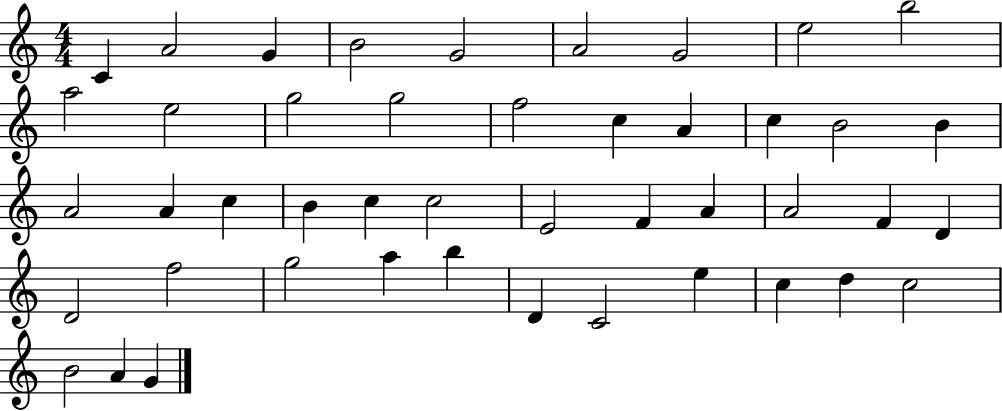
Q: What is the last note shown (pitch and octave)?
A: G4